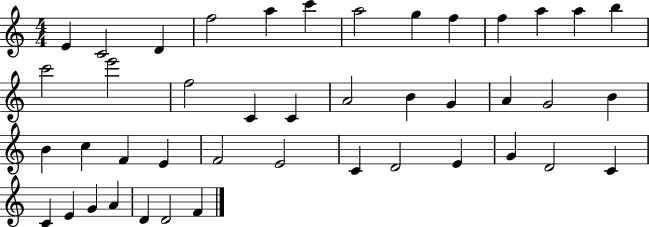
{
  \clef treble
  \numericTimeSignature
  \time 4/4
  \key c \major
  e'4 c'2 d'4 | f''2 a''4 c'''4 | a''2 g''4 f''4 | f''4 a''4 a''4 b''4 | \break c'''2 e'''2 | f''2 c'4 c'4 | a'2 b'4 g'4 | a'4 g'2 b'4 | \break b'4 c''4 f'4 e'4 | f'2 e'2 | c'4 d'2 e'4 | g'4 d'2 c'4 | \break c'4 e'4 g'4 a'4 | d'4 d'2 f'4 | \bar "|."
}